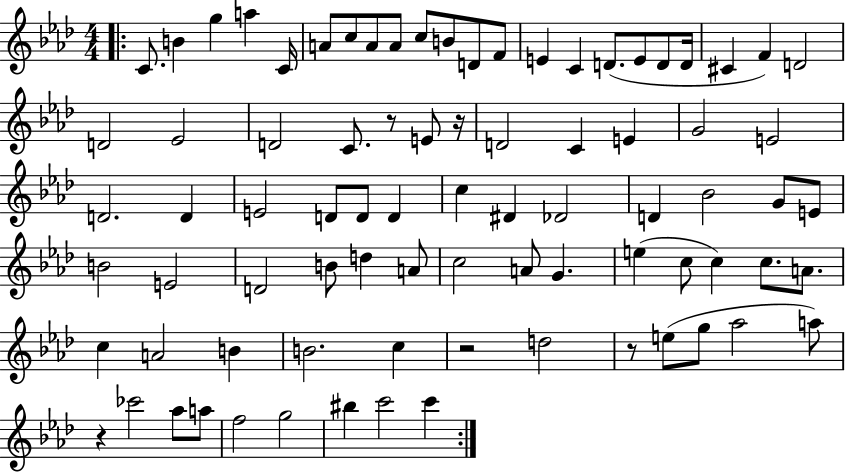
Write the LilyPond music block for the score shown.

{
  \clef treble
  \numericTimeSignature
  \time 4/4
  \key aes \major
  \repeat volta 2 { \bar ".|:" c'8. b'4 g''4 a''4 c'16 | a'8 c''8 a'8 a'8 c''8 b'8 d'8 f'8 | e'4 c'4 d'8.( e'8 d'8 d'16 | cis'4 f'4) d'2 | \break d'2 ees'2 | d'2 c'8. r8 e'8 r16 | d'2 c'4 e'4 | g'2 e'2 | \break d'2. d'4 | e'2 d'8 d'8 d'4 | c''4 dis'4 des'2 | d'4 bes'2 g'8 e'8 | \break b'2 e'2 | d'2 b'8 d''4 a'8 | c''2 a'8 g'4. | e''4( c''8 c''4) c''8. a'8. | \break c''4 a'2 b'4 | b'2. c''4 | r2 d''2 | r8 e''8( g''8 aes''2 a''8) | \break r4 ces'''2 aes''8 a''8 | f''2 g''2 | bis''4 c'''2 c'''4 | }
}